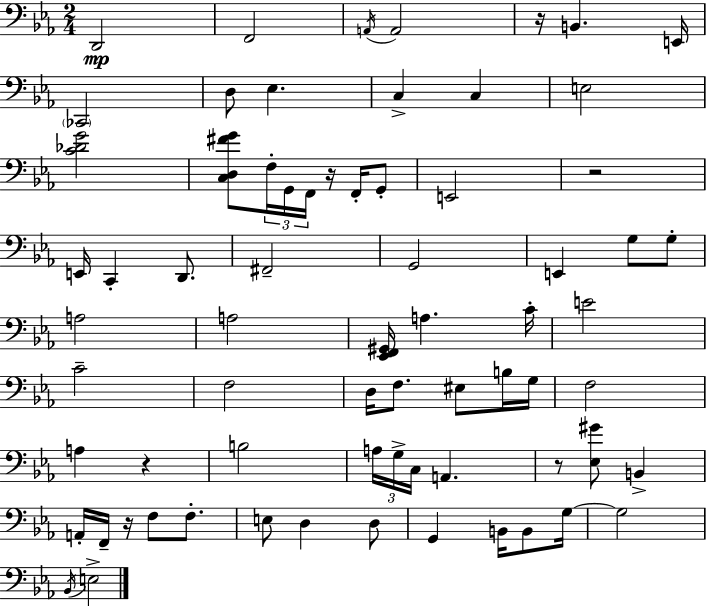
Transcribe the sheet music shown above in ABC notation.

X:1
T:
M:2/4
L:1/8
K:Cm clef=bass
!mp!D,,4 | F,,4 | {/=A,,/2} =A,,4 | z/2 =B,,3 =E,,/2 |
_C,,4 | D, E,3 | !accent!C,2 C,2 | =E,4 |
[C_DG]4 | [C,D,^FG] (3.=F,/2 G,,/2 =F,,/2 z/2 .=F,,/2 .G,, | =E,,4 | z4 |
=E,,/2 .C,,2 D,,3/2 | !tenuto!^F,,4 | G,,4 | =E,,2 G, .G, |
=A,4 | =A,4 | [E,,F,,^G,,]/2 =A,3 .C/2 | =E4 |
!tenuto!C4 | F,4 | D,/2 F,3/2 ^E, =B,/2 G,/2 | F,4 |
=A,2 z2 | =B,4 | (3=A,/2 !accent!G,/2 C,/2 =A,,3 | z [E,^G] !accent!=B,,2 |
.=A,,/2 !tenuto!F,,/2 z/2 F, .F,3/2 | =E, D,2 D, | G,,2 =B,,/2 =B,, G,/2- | G,4 |
{/B,,/2} !accent!=E,4 |]